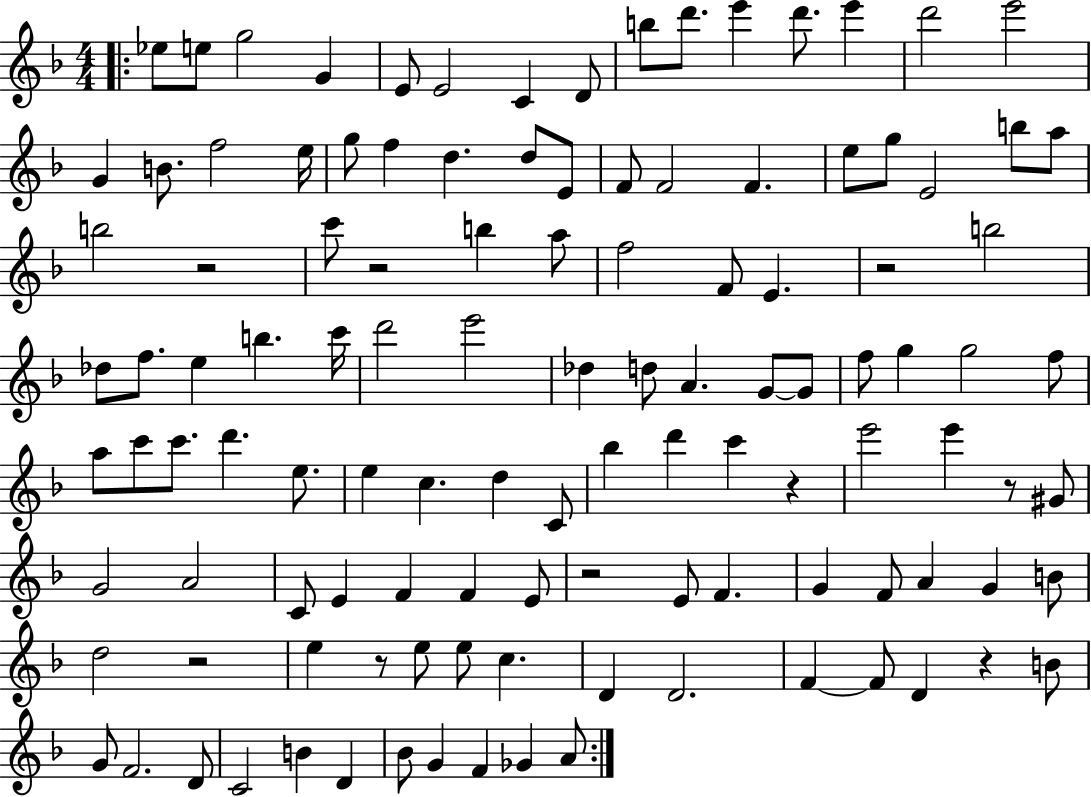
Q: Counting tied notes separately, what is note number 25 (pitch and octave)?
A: F4